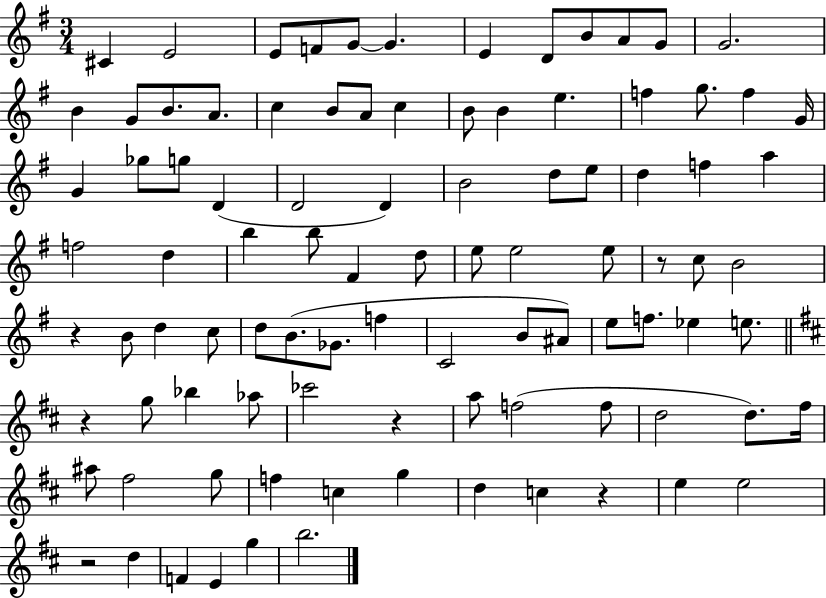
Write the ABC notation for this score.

X:1
T:
M:3/4
L:1/8
K:G
^C2 E4 | E =F G- G3 | E2 D B A G | G6 |
B2 G B3/2 A3/2 | c2 B A c2 | B B2 e3 | =f2 g3/2 =f2 G/2 |
G2 _g =g (D2 | D4 D2) | B4 d e | d2 =f2 a2 |
=f4 d2 | b2 b F2 d | e e4 e | z c B4 |
z2 B d2 c | d (B3/2 _G3/2 =f2 | C4 B ^A) | e =f3/2 _e2 =e3/2 ||
K:Bm
z2 g _b2 _a | _c'4 z2 | a (=f4 =f | d4 d3/2) f/2 |
^a f4 g | =f2 =c2 g2 | d2 =c2 z2 | e2 e4 |
z4 d2 | =F2 E2 g2 | b6 |]